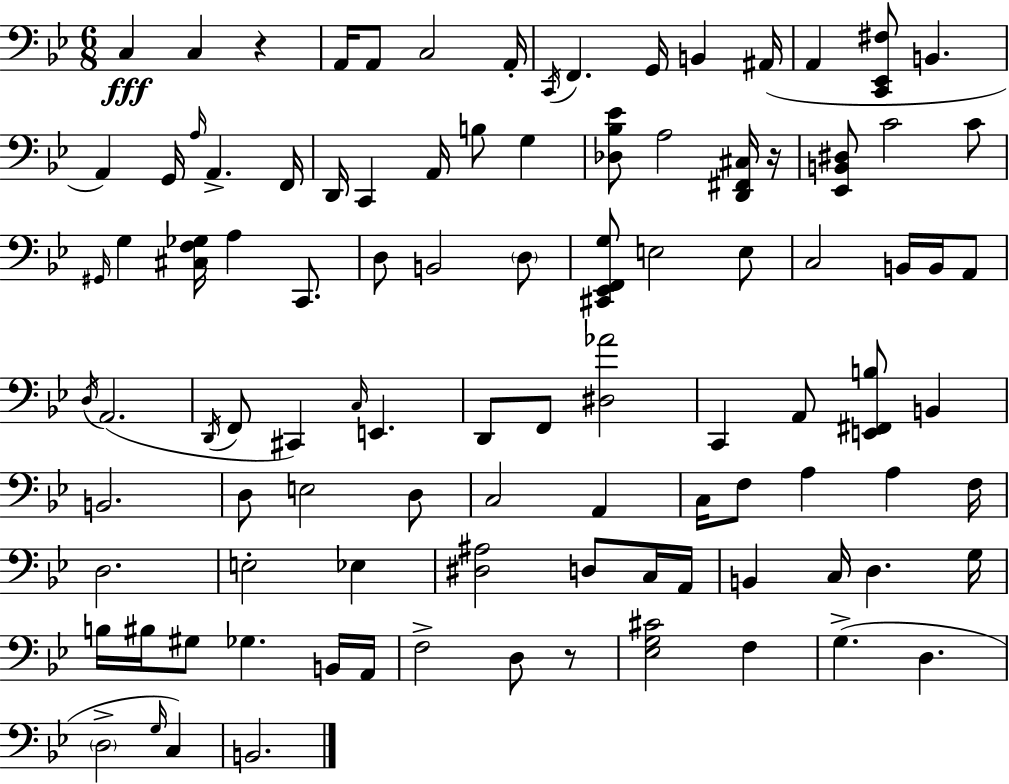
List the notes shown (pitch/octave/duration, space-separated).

C3/q C3/q R/q A2/s A2/e C3/h A2/s {C2/s} F2/q. G2/s B2/q A#2/s A2/q [C2,Eb2,F#3]/e B2/q. A2/q G2/s {A3/s} A2/q. F2/s D2/s C2/q A2/s B3/e G3/q [Db3,Bb3,Eb4]/e A3/h [D2,F#2,C#3]/s R/s [Eb2,B2,D#3]/e C4/h C4/e {G#2/s} G3/q [C#3,F3,Gb3]/s A3/q C2/e. D3/e B2/h D3/e [C#2,Eb2,F2,G3]/e E3/h E3/e C3/h B2/s B2/s A2/e {D3/s} A2/h. {D2/s} F2/e C#2/q {C3/s} E2/q. D2/e F2/e [D#3,Ab4]/h C2/q A2/e [E2,F#2,B3]/e B2/q B2/h. D3/e E3/h D3/e C3/h A2/q C3/s F3/e A3/q A3/q F3/s D3/h. E3/h Eb3/q [D#3,A#3]/h D3/e C3/s A2/s B2/q C3/s D3/q. G3/s B3/s B#3/s G#3/e Gb3/q. B2/s A2/s F3/h D3/e R/e [Eb3,G3,C#4]/h F3/q G3/q. D3/q. D3/h {G3/s} C3/q B2/h.